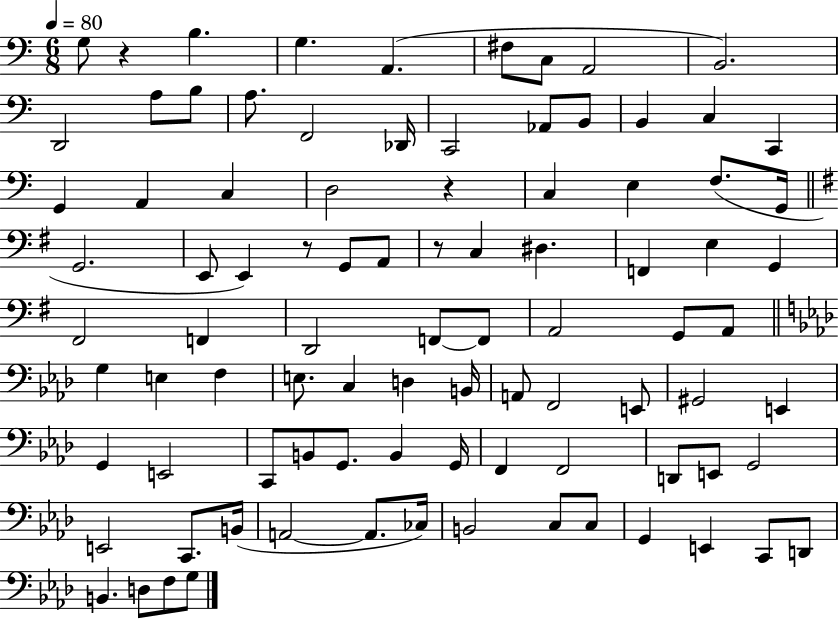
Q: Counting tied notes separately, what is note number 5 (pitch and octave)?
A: F#3